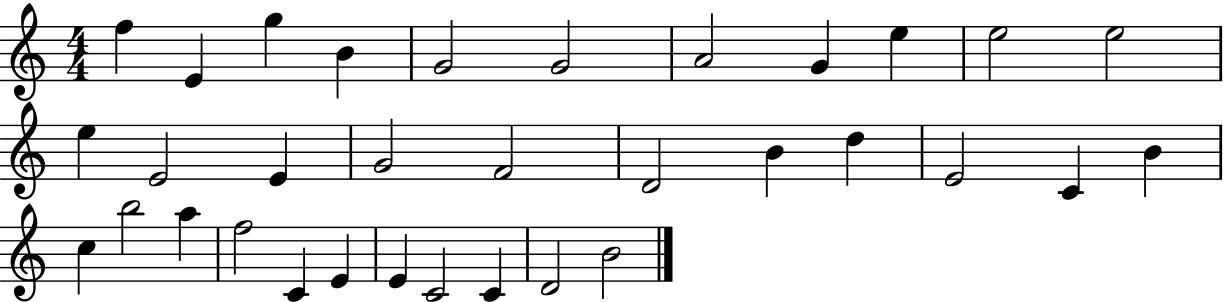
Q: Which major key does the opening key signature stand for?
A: C major